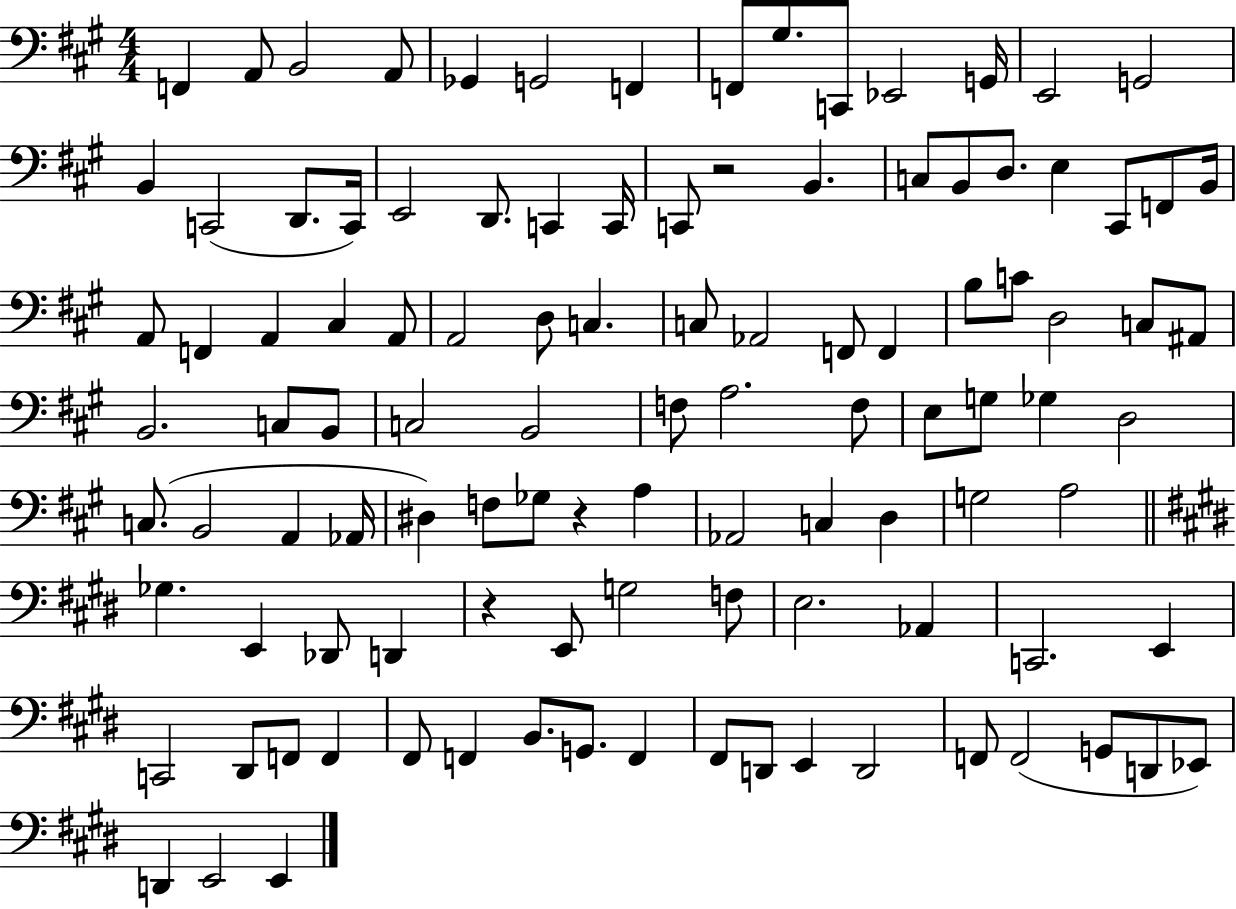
F2/q A2/e B2/h A2/e Gb2/q G2/h F2/q F2/e G#3/e. C2/e Eb2/h G2/s E2/h G2/h B2/q C2/h D2/e. C2/s E2/h D2/e. C2/q C2/s C2/e R/h B2/q. C3/e B2/e D3/e. E3/q C#2/e F2/e B2/s A2/e F2/q A2/q C#3/q A2/e A2/h D3/e C3/q. C3/e Ab2/h F2/e F2/q B3/e C4/e D3/h C3/e A#2/e B2/h. C3/e B2/e C3/h B2/h F3/e A3/h. F3/e E3/e G3/e Gb3/q D3/h C3/e. B2/h A2/q Ab2/s D#3/q F3/e Gb3/e R/q A3/q Ab2/h C3/q D3/q G3/h A3/h Gb3/q. E2/q Db2/e D2/q R/q E2/e G3/h F3/e E3/h. Ab2/q C2/h. E2/q C2/h D#2/e F2/e F2/q F#2/e F2/q B2/e. G2/e. F2/q F#2/e D2/e E2/q D2/h F2/e F2/h G2/e D2/e Eb2/e D2/q E2/h E2/q